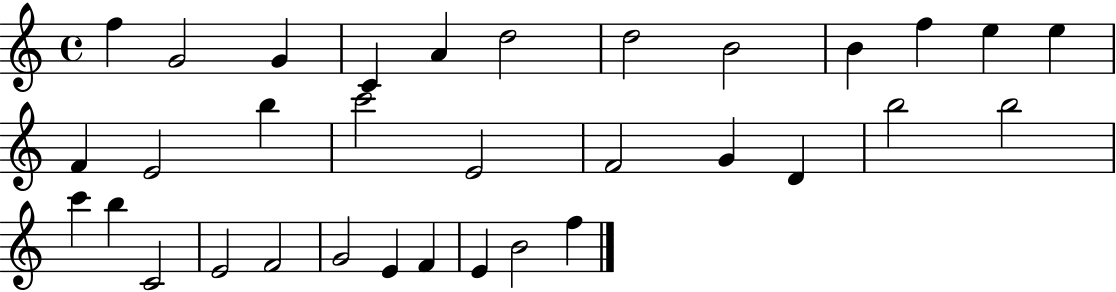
F5/q G4/h G4/q C4/q A4/q D5/h D5/h B4/h B4/q F5/q E5/q E5/q F4/q E4/h B5/q C6/h E4/h F4/h G4/q D4/q B5/h B5/h C6/q B5/q C4/h E4/h F4/h G4/h E4/q F4/q E4/q B4/h F5/q